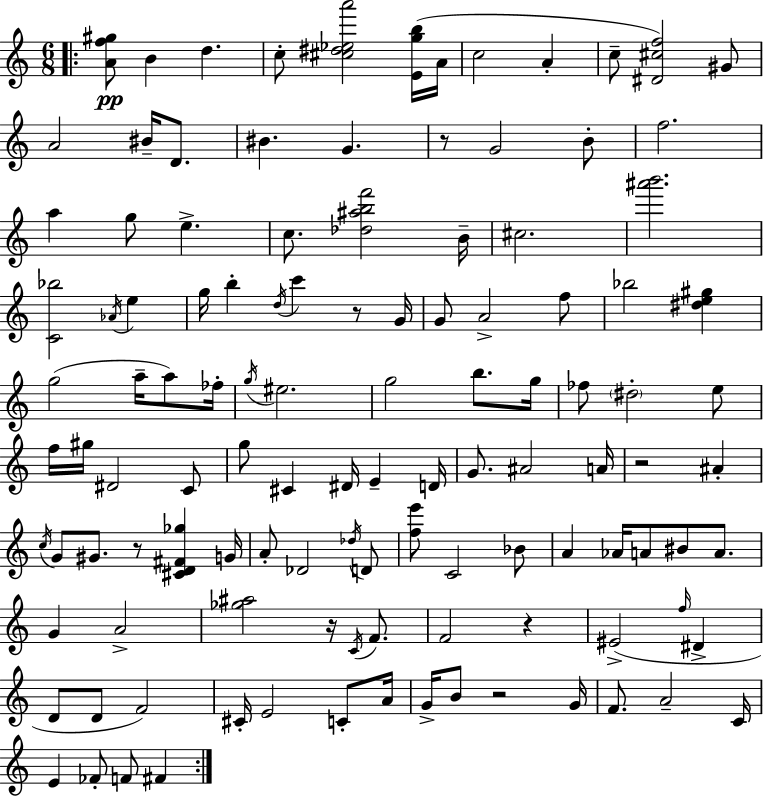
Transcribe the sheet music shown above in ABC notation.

X:1
T:
M:6/8
L:1/8
K:Am
|: !pp![Af^g] B2 d3 | .c [^c^d_ea']4 ([=Egb]/2 A/2 | c4 .A2 | !tenuto!c [^D^cf]4) ^G |
A4 !tenuto!^B/2 D3/2 | ^B3 G3 | z G4 .B | f6 |
a2 g !accent!e3 | c3/2 [_d^abf']4 !tenuto!B/2 | ^c6 | [^a'b']6 |
[C_b]4 {/_A/2} e2 | g/2 .b2 {/d/2} c'2 z G/2 | G !accent!A4 f | _b4 [^de^g]2 |
(g4 !tenuto!a/2 a) ._f/2 | {/g/2} ^e6 | g4 b3/2 g/2 | _f .^d4 e |
f/2 ^g/2 ^D4 C | g ^C2 ^D/2 !tenuto!E2 =D/2 | G3/2 ^A4 =A/2 | z4 .^A2 |
{/c/2} G ^G3/2 z [^CD^F_g]2 =G/2 | .A _D4 {/_d/2} =D | [fe'] C4 _B | A2 _A/2 =A ^B =A3/2 |
G2 !accent!A4 | [_g^a]4 z/2 {/C/2} F3/2 | F4 z2 | (!accent!^E4 {f/2} !accent!^D2 |
D D F4) | .^C/2 E4 .=C A/2 | !accent!G/2 B z4 G/2 | F3/2 !tenuto!A4 C/2 |
E2 ._F =F ^F2 :|